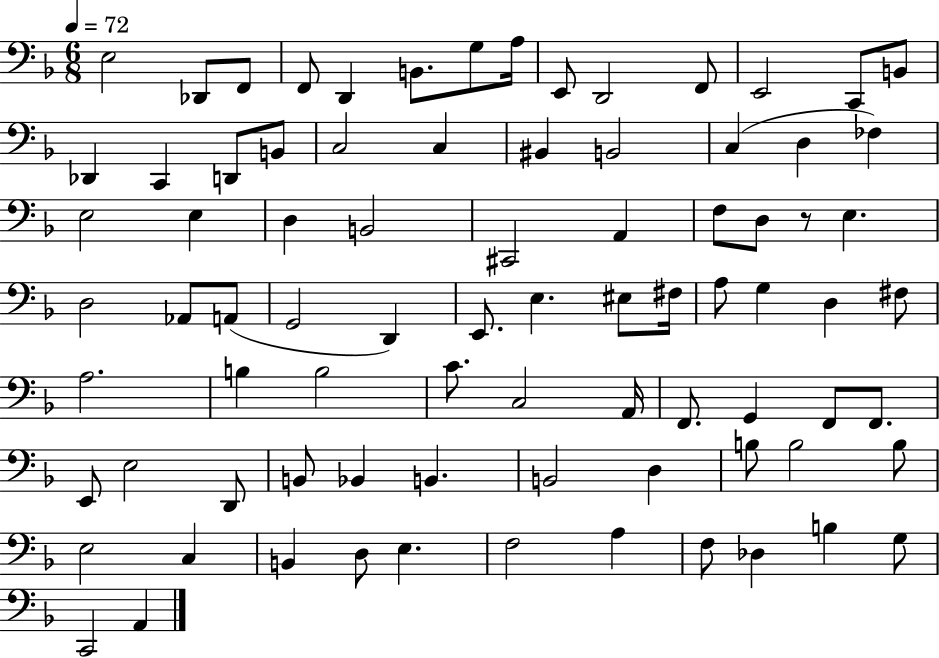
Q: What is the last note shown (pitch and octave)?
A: A2